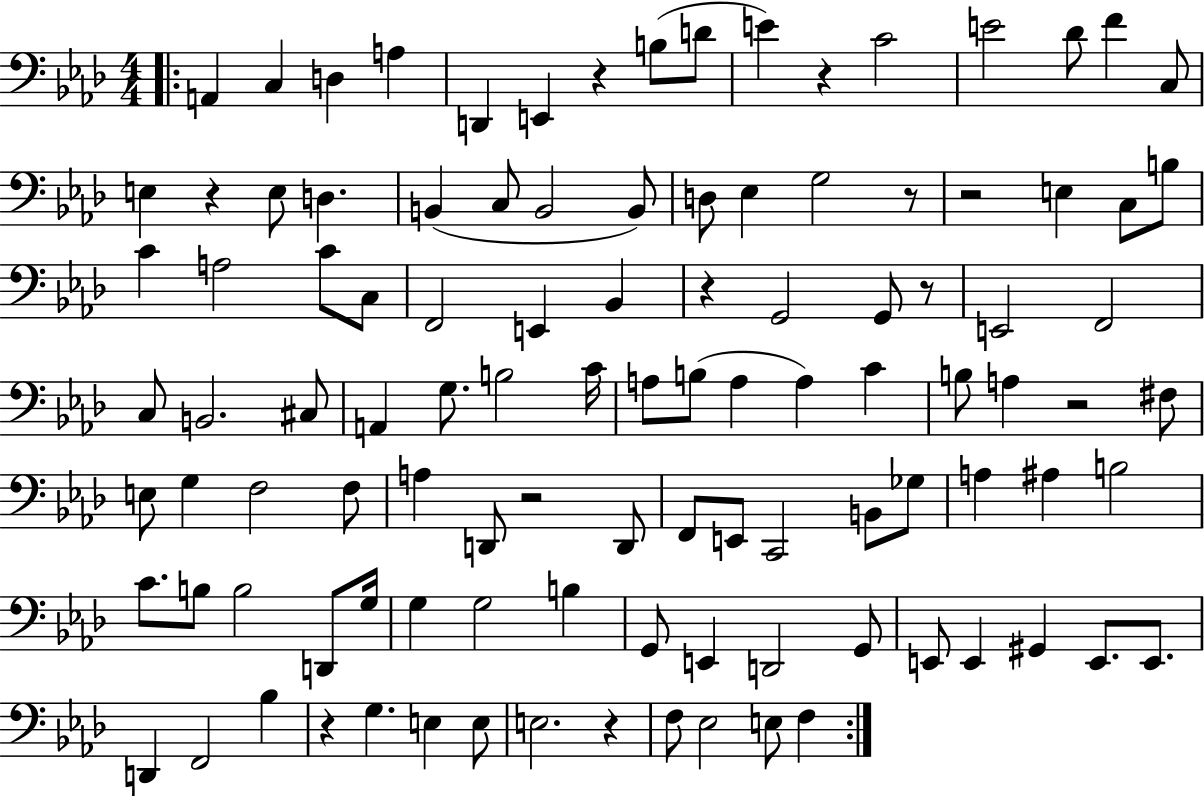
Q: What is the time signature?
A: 4/4